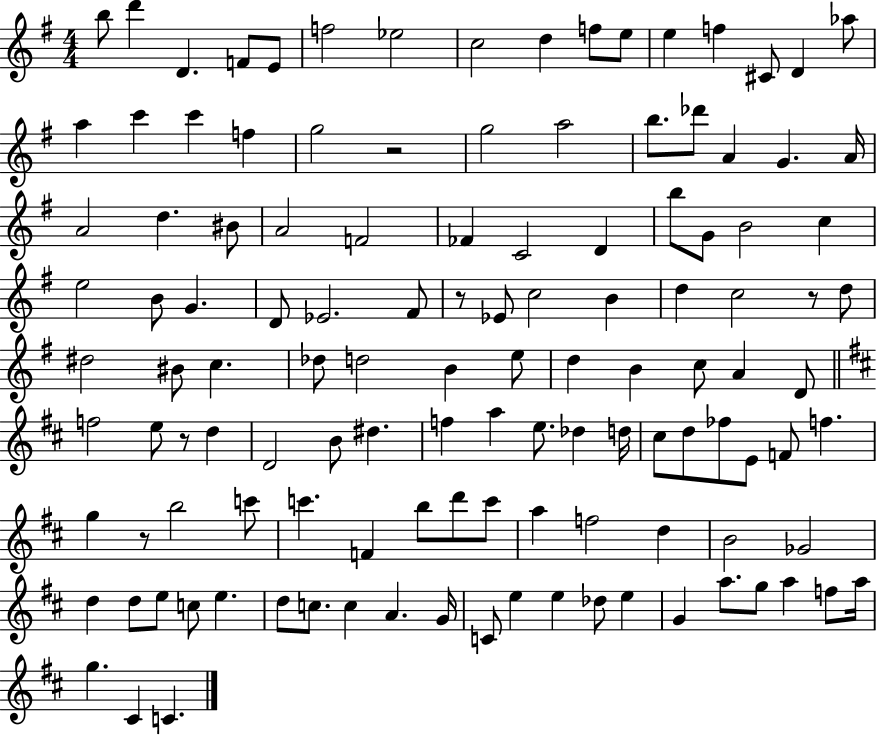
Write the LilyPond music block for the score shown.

{
  \clef treble
  \numericTimeSignature
  \time 4/4
  \key g \major
  b''8 d'''4 d'4. f'8 e'8 | f''2 ees''2 | c''2 d''4 f''8 e''8 | e''4 f''4 cis'8 d'4 aes''8 | \break a''4 c'''4 c'''4 f''4 | g''2 r2 | g''2 a''2 | b''8. des'''8 a'4 g'4. a'16 | \break a'2 d''4. bis'8 | a'2 f'2 | fes'4 c'2 d'4 | b''8 g'8 b'2 c''4 | \break e''2 b'8 g'4. | d'8 ees'2. fis'8 | r8 ees'8 c''2 b'4 | d''4 c''2 r8 d''8 | \break dis''2 bis'8 c''4. | des''8 d''2 b'4 e''8 | d''4 b'4 c''8 a'4 d'8 | \bar "||" \break \key b \minor f''2 e''8 r8 d''4 | d'2 b'8 dis''4. | f''4 a''4 e''8. des''4 d''16 | cis''8 d''8 fes''8 e'8 f'8 f''4. | \break g''4 r8 b''2 c'''8 | c'''4. f'4 b''8 d'''8 c'''8 | a''4 f''2 d''4 | b'2 ges'2 | \break d''4 d''8 e''8 c''8 e''4. | d''8 c''8. c''4 a'4. g'16 | c'8 e''4 e''4 des''8 e''4 | g'4 a''8. g''8 a''4 f''8 a''16 | \break g''4. cis'4 c'4. | \bar "|."
}